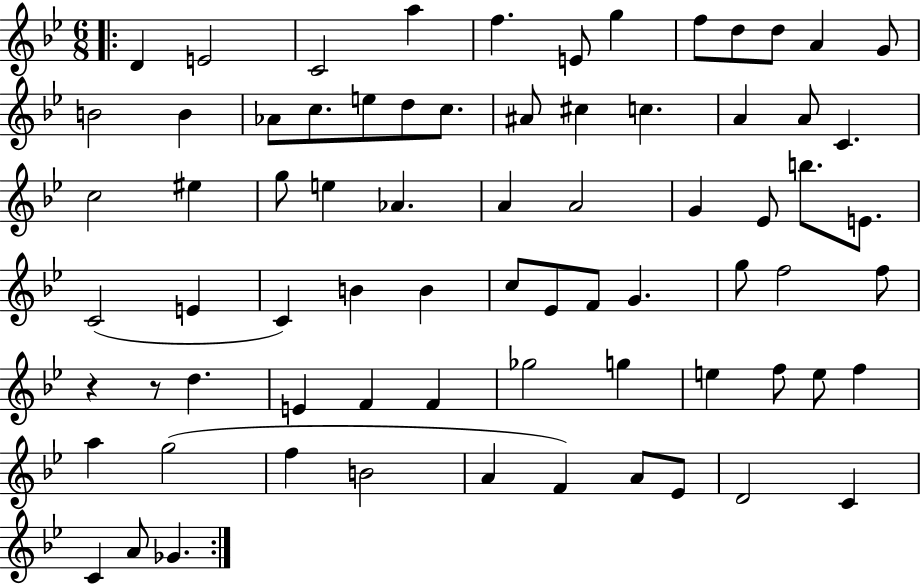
{
  \clef treble
  \numericTimeSignature
  \time 6/8
  \key bes \major
  \repeat volta 2 { \bar ".|:" d'4 e'2 | c'2 a''4 | f''4. e'8 g''4 | f''8 d''8 d''8 a'4 g'8 | \break b'2 b'4 | aes'8 c''8. e''8 d''8 c''8. | ais'8 cis''4 c''4. | a'4 a'8 c'4. | \break c''2 eis''4 | g''8 e''4 aes'4. | a'4 a'2 | g'4 ees'8 b''8. e'8. | \break c'2( e'4 | c'4) b'4 b'4 | c''8 ees'8 f'8 g'4. | g''8 f''2 f''8 | \break r4 r8 d''4. | e'4 f'4 f'4 | ges''2 g''4 | e''4 f''8 e''8 f''4 | \break a''4 g''2( | f''4 b'2 | a'4 f'4) a'8 ees'8 | d'2 c'4 | \break c'4 a'8 ges'4. | }
}